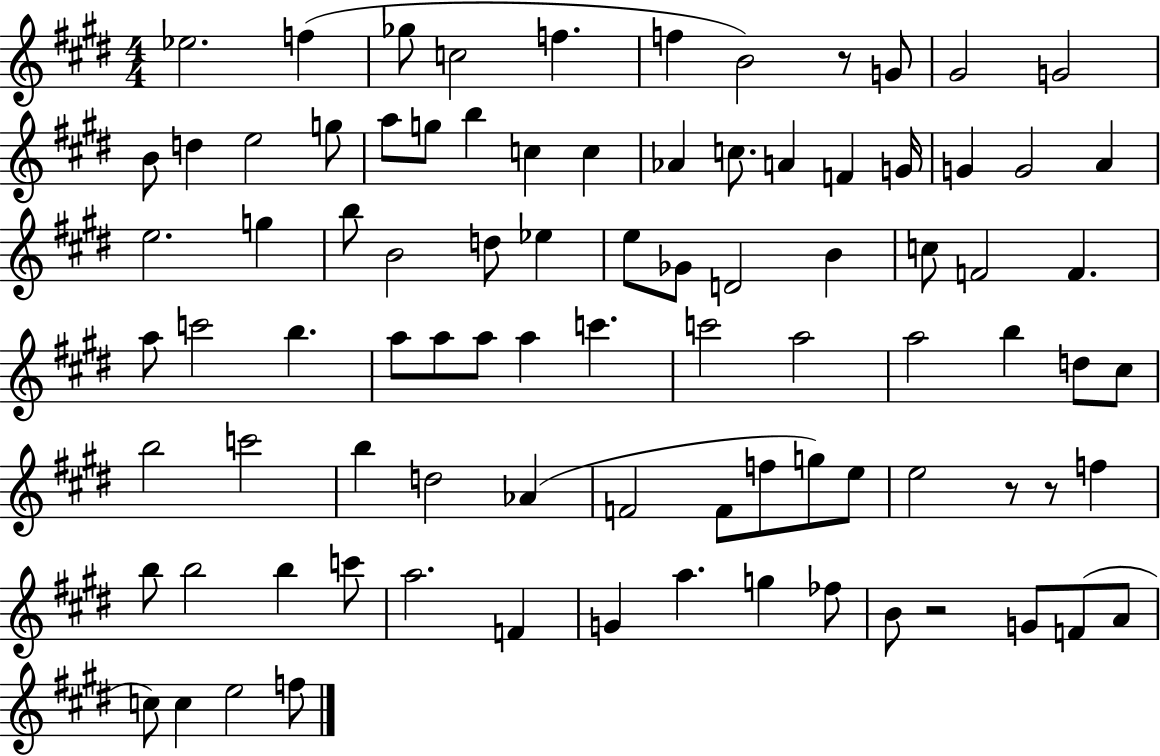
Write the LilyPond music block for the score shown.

{
  \clef treble
  \numericTimeSignature
  \time 4/4
  \key e \major
  ees''2. f''4( | ges''8 c''2 f''4. | f''4 b'2) r8 g'8 | gis'2 g'2 | \break b'8 d''4 e''2 g''8 | a''8 g''8 b''4 c''4 c''4 | aes'4 c''8. a'4 f'4 g'16 | g'4 g'2 a'4 | \break e''2. g''4 | b''8 b'2 d''8 ees''4 | e''8 ges'8 d'2 b'4 | c''8 f'2 f'4. | \break a''8 c'''2 b''4. | a''8 a''8 a''8 a''4 c'''4. | c'''2 a''2 | a''2 b''4 d''8 cis''8 | \break b''2 c'''2 | b''4 d''2 aes'4( | f'2 f'8 f''8 g''8) e''8 | e''2 r8 r8 f''4 | \break b''8 b''2 b''4 c'''8 | a''2. f'4 | g'4 a''4. g''4 fes''8 | b'8 r2 g'8 f'8( a'8 | \break c''8) c''4 e''2 f''8 | \bar "|."
}